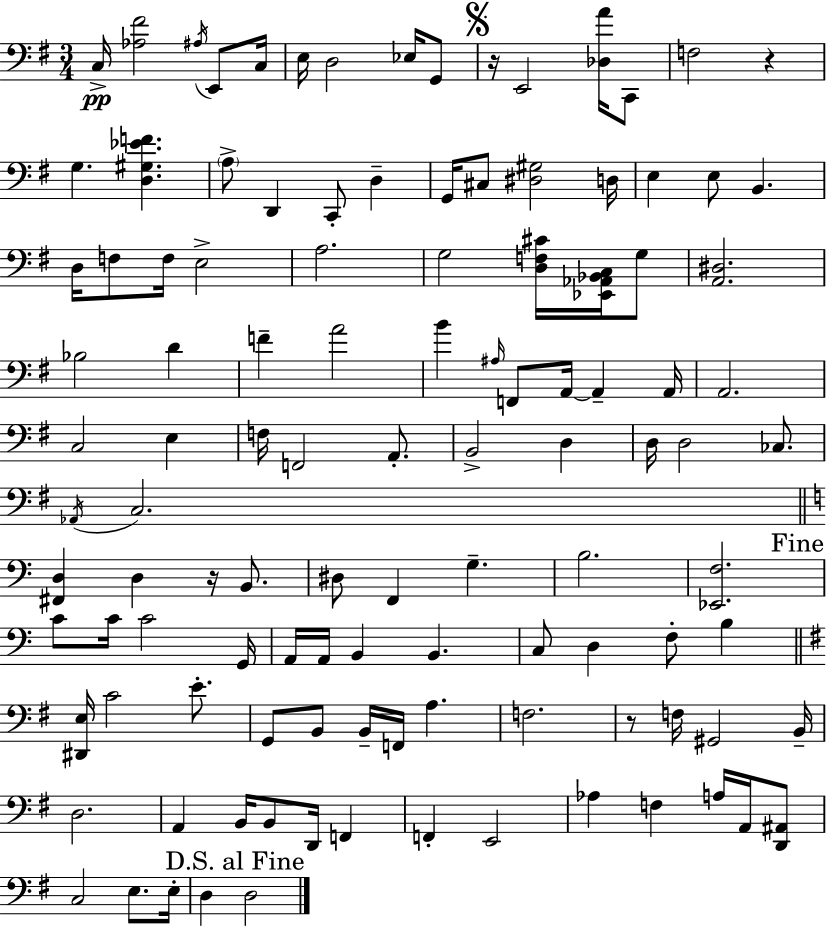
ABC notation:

X:1
T:
M:3/4
L:1/8
K:G clef=bass
!pp!!accent!C,/2 [_A,F]4 {/^A,/2} E,, C,/2 | E,/2 D,4 _E,/2 G,, !segno!| z/2 E,,4 [_D,A]/2 C,, | =F,4 z2 |
G,3 [D,^G,_E=F]3 | !accent!A, D,,2 .C,, !tenuto!D,2 | G,,/2 ^C, [^D,^G,]4 =D,/2 | E,2 E, B,,3 |
D,/2 =F, =F,/2 !accent!E,4 | A,6 | G,4 [D,=F,^C]/2 [_E,,_A,,_B,,=C,]/2 G, | [A,,^D,]6 |
_B,4 D2 | !tenuto!=F2 A4 | B2 {^A,/2} =F,, =A,,/2- !tenuto!=A,,2 =A,,/2 | A,,6 |
C,4 E,2 | =F,/2 =F,,4 .A,,3/2 | !accent!B,,4 D,2 | D,/2 D,4 _C,3/2 |
{/_A,,/2} C,6 ||
K:C clef=bass
[^F,,D,]2 D,2 z/2 B,,3/2 | ^D, F,,2 !tenuto!G,3 | B,6 | [_E,,F,]6 "^Fine"|
C C/2 C4 G,,/2 | A,,/2 A,,/2 B,,2 B,,3 | C, D,2 .F, B,2 ||
K:Em clef=bass
[^D,,E,]/2 C4 .E3/2 | G,, B,, !tenuto!B,,/2 =F,,/2 A,3 | =F,6 | z =F,/2 ^G,,4 !tenuto!B,,/2 |
D,6 | A,,2 B,,/2 B,, D,,/2 =F,,2 | .=F,,2 E,,4 | _A,2 =F,2 =A,/2 =A,,/2 [D,,^A,,] |
C,4 E,3/2 .E,/2 | D,2 D,4 "^D.S. al Fine"|]